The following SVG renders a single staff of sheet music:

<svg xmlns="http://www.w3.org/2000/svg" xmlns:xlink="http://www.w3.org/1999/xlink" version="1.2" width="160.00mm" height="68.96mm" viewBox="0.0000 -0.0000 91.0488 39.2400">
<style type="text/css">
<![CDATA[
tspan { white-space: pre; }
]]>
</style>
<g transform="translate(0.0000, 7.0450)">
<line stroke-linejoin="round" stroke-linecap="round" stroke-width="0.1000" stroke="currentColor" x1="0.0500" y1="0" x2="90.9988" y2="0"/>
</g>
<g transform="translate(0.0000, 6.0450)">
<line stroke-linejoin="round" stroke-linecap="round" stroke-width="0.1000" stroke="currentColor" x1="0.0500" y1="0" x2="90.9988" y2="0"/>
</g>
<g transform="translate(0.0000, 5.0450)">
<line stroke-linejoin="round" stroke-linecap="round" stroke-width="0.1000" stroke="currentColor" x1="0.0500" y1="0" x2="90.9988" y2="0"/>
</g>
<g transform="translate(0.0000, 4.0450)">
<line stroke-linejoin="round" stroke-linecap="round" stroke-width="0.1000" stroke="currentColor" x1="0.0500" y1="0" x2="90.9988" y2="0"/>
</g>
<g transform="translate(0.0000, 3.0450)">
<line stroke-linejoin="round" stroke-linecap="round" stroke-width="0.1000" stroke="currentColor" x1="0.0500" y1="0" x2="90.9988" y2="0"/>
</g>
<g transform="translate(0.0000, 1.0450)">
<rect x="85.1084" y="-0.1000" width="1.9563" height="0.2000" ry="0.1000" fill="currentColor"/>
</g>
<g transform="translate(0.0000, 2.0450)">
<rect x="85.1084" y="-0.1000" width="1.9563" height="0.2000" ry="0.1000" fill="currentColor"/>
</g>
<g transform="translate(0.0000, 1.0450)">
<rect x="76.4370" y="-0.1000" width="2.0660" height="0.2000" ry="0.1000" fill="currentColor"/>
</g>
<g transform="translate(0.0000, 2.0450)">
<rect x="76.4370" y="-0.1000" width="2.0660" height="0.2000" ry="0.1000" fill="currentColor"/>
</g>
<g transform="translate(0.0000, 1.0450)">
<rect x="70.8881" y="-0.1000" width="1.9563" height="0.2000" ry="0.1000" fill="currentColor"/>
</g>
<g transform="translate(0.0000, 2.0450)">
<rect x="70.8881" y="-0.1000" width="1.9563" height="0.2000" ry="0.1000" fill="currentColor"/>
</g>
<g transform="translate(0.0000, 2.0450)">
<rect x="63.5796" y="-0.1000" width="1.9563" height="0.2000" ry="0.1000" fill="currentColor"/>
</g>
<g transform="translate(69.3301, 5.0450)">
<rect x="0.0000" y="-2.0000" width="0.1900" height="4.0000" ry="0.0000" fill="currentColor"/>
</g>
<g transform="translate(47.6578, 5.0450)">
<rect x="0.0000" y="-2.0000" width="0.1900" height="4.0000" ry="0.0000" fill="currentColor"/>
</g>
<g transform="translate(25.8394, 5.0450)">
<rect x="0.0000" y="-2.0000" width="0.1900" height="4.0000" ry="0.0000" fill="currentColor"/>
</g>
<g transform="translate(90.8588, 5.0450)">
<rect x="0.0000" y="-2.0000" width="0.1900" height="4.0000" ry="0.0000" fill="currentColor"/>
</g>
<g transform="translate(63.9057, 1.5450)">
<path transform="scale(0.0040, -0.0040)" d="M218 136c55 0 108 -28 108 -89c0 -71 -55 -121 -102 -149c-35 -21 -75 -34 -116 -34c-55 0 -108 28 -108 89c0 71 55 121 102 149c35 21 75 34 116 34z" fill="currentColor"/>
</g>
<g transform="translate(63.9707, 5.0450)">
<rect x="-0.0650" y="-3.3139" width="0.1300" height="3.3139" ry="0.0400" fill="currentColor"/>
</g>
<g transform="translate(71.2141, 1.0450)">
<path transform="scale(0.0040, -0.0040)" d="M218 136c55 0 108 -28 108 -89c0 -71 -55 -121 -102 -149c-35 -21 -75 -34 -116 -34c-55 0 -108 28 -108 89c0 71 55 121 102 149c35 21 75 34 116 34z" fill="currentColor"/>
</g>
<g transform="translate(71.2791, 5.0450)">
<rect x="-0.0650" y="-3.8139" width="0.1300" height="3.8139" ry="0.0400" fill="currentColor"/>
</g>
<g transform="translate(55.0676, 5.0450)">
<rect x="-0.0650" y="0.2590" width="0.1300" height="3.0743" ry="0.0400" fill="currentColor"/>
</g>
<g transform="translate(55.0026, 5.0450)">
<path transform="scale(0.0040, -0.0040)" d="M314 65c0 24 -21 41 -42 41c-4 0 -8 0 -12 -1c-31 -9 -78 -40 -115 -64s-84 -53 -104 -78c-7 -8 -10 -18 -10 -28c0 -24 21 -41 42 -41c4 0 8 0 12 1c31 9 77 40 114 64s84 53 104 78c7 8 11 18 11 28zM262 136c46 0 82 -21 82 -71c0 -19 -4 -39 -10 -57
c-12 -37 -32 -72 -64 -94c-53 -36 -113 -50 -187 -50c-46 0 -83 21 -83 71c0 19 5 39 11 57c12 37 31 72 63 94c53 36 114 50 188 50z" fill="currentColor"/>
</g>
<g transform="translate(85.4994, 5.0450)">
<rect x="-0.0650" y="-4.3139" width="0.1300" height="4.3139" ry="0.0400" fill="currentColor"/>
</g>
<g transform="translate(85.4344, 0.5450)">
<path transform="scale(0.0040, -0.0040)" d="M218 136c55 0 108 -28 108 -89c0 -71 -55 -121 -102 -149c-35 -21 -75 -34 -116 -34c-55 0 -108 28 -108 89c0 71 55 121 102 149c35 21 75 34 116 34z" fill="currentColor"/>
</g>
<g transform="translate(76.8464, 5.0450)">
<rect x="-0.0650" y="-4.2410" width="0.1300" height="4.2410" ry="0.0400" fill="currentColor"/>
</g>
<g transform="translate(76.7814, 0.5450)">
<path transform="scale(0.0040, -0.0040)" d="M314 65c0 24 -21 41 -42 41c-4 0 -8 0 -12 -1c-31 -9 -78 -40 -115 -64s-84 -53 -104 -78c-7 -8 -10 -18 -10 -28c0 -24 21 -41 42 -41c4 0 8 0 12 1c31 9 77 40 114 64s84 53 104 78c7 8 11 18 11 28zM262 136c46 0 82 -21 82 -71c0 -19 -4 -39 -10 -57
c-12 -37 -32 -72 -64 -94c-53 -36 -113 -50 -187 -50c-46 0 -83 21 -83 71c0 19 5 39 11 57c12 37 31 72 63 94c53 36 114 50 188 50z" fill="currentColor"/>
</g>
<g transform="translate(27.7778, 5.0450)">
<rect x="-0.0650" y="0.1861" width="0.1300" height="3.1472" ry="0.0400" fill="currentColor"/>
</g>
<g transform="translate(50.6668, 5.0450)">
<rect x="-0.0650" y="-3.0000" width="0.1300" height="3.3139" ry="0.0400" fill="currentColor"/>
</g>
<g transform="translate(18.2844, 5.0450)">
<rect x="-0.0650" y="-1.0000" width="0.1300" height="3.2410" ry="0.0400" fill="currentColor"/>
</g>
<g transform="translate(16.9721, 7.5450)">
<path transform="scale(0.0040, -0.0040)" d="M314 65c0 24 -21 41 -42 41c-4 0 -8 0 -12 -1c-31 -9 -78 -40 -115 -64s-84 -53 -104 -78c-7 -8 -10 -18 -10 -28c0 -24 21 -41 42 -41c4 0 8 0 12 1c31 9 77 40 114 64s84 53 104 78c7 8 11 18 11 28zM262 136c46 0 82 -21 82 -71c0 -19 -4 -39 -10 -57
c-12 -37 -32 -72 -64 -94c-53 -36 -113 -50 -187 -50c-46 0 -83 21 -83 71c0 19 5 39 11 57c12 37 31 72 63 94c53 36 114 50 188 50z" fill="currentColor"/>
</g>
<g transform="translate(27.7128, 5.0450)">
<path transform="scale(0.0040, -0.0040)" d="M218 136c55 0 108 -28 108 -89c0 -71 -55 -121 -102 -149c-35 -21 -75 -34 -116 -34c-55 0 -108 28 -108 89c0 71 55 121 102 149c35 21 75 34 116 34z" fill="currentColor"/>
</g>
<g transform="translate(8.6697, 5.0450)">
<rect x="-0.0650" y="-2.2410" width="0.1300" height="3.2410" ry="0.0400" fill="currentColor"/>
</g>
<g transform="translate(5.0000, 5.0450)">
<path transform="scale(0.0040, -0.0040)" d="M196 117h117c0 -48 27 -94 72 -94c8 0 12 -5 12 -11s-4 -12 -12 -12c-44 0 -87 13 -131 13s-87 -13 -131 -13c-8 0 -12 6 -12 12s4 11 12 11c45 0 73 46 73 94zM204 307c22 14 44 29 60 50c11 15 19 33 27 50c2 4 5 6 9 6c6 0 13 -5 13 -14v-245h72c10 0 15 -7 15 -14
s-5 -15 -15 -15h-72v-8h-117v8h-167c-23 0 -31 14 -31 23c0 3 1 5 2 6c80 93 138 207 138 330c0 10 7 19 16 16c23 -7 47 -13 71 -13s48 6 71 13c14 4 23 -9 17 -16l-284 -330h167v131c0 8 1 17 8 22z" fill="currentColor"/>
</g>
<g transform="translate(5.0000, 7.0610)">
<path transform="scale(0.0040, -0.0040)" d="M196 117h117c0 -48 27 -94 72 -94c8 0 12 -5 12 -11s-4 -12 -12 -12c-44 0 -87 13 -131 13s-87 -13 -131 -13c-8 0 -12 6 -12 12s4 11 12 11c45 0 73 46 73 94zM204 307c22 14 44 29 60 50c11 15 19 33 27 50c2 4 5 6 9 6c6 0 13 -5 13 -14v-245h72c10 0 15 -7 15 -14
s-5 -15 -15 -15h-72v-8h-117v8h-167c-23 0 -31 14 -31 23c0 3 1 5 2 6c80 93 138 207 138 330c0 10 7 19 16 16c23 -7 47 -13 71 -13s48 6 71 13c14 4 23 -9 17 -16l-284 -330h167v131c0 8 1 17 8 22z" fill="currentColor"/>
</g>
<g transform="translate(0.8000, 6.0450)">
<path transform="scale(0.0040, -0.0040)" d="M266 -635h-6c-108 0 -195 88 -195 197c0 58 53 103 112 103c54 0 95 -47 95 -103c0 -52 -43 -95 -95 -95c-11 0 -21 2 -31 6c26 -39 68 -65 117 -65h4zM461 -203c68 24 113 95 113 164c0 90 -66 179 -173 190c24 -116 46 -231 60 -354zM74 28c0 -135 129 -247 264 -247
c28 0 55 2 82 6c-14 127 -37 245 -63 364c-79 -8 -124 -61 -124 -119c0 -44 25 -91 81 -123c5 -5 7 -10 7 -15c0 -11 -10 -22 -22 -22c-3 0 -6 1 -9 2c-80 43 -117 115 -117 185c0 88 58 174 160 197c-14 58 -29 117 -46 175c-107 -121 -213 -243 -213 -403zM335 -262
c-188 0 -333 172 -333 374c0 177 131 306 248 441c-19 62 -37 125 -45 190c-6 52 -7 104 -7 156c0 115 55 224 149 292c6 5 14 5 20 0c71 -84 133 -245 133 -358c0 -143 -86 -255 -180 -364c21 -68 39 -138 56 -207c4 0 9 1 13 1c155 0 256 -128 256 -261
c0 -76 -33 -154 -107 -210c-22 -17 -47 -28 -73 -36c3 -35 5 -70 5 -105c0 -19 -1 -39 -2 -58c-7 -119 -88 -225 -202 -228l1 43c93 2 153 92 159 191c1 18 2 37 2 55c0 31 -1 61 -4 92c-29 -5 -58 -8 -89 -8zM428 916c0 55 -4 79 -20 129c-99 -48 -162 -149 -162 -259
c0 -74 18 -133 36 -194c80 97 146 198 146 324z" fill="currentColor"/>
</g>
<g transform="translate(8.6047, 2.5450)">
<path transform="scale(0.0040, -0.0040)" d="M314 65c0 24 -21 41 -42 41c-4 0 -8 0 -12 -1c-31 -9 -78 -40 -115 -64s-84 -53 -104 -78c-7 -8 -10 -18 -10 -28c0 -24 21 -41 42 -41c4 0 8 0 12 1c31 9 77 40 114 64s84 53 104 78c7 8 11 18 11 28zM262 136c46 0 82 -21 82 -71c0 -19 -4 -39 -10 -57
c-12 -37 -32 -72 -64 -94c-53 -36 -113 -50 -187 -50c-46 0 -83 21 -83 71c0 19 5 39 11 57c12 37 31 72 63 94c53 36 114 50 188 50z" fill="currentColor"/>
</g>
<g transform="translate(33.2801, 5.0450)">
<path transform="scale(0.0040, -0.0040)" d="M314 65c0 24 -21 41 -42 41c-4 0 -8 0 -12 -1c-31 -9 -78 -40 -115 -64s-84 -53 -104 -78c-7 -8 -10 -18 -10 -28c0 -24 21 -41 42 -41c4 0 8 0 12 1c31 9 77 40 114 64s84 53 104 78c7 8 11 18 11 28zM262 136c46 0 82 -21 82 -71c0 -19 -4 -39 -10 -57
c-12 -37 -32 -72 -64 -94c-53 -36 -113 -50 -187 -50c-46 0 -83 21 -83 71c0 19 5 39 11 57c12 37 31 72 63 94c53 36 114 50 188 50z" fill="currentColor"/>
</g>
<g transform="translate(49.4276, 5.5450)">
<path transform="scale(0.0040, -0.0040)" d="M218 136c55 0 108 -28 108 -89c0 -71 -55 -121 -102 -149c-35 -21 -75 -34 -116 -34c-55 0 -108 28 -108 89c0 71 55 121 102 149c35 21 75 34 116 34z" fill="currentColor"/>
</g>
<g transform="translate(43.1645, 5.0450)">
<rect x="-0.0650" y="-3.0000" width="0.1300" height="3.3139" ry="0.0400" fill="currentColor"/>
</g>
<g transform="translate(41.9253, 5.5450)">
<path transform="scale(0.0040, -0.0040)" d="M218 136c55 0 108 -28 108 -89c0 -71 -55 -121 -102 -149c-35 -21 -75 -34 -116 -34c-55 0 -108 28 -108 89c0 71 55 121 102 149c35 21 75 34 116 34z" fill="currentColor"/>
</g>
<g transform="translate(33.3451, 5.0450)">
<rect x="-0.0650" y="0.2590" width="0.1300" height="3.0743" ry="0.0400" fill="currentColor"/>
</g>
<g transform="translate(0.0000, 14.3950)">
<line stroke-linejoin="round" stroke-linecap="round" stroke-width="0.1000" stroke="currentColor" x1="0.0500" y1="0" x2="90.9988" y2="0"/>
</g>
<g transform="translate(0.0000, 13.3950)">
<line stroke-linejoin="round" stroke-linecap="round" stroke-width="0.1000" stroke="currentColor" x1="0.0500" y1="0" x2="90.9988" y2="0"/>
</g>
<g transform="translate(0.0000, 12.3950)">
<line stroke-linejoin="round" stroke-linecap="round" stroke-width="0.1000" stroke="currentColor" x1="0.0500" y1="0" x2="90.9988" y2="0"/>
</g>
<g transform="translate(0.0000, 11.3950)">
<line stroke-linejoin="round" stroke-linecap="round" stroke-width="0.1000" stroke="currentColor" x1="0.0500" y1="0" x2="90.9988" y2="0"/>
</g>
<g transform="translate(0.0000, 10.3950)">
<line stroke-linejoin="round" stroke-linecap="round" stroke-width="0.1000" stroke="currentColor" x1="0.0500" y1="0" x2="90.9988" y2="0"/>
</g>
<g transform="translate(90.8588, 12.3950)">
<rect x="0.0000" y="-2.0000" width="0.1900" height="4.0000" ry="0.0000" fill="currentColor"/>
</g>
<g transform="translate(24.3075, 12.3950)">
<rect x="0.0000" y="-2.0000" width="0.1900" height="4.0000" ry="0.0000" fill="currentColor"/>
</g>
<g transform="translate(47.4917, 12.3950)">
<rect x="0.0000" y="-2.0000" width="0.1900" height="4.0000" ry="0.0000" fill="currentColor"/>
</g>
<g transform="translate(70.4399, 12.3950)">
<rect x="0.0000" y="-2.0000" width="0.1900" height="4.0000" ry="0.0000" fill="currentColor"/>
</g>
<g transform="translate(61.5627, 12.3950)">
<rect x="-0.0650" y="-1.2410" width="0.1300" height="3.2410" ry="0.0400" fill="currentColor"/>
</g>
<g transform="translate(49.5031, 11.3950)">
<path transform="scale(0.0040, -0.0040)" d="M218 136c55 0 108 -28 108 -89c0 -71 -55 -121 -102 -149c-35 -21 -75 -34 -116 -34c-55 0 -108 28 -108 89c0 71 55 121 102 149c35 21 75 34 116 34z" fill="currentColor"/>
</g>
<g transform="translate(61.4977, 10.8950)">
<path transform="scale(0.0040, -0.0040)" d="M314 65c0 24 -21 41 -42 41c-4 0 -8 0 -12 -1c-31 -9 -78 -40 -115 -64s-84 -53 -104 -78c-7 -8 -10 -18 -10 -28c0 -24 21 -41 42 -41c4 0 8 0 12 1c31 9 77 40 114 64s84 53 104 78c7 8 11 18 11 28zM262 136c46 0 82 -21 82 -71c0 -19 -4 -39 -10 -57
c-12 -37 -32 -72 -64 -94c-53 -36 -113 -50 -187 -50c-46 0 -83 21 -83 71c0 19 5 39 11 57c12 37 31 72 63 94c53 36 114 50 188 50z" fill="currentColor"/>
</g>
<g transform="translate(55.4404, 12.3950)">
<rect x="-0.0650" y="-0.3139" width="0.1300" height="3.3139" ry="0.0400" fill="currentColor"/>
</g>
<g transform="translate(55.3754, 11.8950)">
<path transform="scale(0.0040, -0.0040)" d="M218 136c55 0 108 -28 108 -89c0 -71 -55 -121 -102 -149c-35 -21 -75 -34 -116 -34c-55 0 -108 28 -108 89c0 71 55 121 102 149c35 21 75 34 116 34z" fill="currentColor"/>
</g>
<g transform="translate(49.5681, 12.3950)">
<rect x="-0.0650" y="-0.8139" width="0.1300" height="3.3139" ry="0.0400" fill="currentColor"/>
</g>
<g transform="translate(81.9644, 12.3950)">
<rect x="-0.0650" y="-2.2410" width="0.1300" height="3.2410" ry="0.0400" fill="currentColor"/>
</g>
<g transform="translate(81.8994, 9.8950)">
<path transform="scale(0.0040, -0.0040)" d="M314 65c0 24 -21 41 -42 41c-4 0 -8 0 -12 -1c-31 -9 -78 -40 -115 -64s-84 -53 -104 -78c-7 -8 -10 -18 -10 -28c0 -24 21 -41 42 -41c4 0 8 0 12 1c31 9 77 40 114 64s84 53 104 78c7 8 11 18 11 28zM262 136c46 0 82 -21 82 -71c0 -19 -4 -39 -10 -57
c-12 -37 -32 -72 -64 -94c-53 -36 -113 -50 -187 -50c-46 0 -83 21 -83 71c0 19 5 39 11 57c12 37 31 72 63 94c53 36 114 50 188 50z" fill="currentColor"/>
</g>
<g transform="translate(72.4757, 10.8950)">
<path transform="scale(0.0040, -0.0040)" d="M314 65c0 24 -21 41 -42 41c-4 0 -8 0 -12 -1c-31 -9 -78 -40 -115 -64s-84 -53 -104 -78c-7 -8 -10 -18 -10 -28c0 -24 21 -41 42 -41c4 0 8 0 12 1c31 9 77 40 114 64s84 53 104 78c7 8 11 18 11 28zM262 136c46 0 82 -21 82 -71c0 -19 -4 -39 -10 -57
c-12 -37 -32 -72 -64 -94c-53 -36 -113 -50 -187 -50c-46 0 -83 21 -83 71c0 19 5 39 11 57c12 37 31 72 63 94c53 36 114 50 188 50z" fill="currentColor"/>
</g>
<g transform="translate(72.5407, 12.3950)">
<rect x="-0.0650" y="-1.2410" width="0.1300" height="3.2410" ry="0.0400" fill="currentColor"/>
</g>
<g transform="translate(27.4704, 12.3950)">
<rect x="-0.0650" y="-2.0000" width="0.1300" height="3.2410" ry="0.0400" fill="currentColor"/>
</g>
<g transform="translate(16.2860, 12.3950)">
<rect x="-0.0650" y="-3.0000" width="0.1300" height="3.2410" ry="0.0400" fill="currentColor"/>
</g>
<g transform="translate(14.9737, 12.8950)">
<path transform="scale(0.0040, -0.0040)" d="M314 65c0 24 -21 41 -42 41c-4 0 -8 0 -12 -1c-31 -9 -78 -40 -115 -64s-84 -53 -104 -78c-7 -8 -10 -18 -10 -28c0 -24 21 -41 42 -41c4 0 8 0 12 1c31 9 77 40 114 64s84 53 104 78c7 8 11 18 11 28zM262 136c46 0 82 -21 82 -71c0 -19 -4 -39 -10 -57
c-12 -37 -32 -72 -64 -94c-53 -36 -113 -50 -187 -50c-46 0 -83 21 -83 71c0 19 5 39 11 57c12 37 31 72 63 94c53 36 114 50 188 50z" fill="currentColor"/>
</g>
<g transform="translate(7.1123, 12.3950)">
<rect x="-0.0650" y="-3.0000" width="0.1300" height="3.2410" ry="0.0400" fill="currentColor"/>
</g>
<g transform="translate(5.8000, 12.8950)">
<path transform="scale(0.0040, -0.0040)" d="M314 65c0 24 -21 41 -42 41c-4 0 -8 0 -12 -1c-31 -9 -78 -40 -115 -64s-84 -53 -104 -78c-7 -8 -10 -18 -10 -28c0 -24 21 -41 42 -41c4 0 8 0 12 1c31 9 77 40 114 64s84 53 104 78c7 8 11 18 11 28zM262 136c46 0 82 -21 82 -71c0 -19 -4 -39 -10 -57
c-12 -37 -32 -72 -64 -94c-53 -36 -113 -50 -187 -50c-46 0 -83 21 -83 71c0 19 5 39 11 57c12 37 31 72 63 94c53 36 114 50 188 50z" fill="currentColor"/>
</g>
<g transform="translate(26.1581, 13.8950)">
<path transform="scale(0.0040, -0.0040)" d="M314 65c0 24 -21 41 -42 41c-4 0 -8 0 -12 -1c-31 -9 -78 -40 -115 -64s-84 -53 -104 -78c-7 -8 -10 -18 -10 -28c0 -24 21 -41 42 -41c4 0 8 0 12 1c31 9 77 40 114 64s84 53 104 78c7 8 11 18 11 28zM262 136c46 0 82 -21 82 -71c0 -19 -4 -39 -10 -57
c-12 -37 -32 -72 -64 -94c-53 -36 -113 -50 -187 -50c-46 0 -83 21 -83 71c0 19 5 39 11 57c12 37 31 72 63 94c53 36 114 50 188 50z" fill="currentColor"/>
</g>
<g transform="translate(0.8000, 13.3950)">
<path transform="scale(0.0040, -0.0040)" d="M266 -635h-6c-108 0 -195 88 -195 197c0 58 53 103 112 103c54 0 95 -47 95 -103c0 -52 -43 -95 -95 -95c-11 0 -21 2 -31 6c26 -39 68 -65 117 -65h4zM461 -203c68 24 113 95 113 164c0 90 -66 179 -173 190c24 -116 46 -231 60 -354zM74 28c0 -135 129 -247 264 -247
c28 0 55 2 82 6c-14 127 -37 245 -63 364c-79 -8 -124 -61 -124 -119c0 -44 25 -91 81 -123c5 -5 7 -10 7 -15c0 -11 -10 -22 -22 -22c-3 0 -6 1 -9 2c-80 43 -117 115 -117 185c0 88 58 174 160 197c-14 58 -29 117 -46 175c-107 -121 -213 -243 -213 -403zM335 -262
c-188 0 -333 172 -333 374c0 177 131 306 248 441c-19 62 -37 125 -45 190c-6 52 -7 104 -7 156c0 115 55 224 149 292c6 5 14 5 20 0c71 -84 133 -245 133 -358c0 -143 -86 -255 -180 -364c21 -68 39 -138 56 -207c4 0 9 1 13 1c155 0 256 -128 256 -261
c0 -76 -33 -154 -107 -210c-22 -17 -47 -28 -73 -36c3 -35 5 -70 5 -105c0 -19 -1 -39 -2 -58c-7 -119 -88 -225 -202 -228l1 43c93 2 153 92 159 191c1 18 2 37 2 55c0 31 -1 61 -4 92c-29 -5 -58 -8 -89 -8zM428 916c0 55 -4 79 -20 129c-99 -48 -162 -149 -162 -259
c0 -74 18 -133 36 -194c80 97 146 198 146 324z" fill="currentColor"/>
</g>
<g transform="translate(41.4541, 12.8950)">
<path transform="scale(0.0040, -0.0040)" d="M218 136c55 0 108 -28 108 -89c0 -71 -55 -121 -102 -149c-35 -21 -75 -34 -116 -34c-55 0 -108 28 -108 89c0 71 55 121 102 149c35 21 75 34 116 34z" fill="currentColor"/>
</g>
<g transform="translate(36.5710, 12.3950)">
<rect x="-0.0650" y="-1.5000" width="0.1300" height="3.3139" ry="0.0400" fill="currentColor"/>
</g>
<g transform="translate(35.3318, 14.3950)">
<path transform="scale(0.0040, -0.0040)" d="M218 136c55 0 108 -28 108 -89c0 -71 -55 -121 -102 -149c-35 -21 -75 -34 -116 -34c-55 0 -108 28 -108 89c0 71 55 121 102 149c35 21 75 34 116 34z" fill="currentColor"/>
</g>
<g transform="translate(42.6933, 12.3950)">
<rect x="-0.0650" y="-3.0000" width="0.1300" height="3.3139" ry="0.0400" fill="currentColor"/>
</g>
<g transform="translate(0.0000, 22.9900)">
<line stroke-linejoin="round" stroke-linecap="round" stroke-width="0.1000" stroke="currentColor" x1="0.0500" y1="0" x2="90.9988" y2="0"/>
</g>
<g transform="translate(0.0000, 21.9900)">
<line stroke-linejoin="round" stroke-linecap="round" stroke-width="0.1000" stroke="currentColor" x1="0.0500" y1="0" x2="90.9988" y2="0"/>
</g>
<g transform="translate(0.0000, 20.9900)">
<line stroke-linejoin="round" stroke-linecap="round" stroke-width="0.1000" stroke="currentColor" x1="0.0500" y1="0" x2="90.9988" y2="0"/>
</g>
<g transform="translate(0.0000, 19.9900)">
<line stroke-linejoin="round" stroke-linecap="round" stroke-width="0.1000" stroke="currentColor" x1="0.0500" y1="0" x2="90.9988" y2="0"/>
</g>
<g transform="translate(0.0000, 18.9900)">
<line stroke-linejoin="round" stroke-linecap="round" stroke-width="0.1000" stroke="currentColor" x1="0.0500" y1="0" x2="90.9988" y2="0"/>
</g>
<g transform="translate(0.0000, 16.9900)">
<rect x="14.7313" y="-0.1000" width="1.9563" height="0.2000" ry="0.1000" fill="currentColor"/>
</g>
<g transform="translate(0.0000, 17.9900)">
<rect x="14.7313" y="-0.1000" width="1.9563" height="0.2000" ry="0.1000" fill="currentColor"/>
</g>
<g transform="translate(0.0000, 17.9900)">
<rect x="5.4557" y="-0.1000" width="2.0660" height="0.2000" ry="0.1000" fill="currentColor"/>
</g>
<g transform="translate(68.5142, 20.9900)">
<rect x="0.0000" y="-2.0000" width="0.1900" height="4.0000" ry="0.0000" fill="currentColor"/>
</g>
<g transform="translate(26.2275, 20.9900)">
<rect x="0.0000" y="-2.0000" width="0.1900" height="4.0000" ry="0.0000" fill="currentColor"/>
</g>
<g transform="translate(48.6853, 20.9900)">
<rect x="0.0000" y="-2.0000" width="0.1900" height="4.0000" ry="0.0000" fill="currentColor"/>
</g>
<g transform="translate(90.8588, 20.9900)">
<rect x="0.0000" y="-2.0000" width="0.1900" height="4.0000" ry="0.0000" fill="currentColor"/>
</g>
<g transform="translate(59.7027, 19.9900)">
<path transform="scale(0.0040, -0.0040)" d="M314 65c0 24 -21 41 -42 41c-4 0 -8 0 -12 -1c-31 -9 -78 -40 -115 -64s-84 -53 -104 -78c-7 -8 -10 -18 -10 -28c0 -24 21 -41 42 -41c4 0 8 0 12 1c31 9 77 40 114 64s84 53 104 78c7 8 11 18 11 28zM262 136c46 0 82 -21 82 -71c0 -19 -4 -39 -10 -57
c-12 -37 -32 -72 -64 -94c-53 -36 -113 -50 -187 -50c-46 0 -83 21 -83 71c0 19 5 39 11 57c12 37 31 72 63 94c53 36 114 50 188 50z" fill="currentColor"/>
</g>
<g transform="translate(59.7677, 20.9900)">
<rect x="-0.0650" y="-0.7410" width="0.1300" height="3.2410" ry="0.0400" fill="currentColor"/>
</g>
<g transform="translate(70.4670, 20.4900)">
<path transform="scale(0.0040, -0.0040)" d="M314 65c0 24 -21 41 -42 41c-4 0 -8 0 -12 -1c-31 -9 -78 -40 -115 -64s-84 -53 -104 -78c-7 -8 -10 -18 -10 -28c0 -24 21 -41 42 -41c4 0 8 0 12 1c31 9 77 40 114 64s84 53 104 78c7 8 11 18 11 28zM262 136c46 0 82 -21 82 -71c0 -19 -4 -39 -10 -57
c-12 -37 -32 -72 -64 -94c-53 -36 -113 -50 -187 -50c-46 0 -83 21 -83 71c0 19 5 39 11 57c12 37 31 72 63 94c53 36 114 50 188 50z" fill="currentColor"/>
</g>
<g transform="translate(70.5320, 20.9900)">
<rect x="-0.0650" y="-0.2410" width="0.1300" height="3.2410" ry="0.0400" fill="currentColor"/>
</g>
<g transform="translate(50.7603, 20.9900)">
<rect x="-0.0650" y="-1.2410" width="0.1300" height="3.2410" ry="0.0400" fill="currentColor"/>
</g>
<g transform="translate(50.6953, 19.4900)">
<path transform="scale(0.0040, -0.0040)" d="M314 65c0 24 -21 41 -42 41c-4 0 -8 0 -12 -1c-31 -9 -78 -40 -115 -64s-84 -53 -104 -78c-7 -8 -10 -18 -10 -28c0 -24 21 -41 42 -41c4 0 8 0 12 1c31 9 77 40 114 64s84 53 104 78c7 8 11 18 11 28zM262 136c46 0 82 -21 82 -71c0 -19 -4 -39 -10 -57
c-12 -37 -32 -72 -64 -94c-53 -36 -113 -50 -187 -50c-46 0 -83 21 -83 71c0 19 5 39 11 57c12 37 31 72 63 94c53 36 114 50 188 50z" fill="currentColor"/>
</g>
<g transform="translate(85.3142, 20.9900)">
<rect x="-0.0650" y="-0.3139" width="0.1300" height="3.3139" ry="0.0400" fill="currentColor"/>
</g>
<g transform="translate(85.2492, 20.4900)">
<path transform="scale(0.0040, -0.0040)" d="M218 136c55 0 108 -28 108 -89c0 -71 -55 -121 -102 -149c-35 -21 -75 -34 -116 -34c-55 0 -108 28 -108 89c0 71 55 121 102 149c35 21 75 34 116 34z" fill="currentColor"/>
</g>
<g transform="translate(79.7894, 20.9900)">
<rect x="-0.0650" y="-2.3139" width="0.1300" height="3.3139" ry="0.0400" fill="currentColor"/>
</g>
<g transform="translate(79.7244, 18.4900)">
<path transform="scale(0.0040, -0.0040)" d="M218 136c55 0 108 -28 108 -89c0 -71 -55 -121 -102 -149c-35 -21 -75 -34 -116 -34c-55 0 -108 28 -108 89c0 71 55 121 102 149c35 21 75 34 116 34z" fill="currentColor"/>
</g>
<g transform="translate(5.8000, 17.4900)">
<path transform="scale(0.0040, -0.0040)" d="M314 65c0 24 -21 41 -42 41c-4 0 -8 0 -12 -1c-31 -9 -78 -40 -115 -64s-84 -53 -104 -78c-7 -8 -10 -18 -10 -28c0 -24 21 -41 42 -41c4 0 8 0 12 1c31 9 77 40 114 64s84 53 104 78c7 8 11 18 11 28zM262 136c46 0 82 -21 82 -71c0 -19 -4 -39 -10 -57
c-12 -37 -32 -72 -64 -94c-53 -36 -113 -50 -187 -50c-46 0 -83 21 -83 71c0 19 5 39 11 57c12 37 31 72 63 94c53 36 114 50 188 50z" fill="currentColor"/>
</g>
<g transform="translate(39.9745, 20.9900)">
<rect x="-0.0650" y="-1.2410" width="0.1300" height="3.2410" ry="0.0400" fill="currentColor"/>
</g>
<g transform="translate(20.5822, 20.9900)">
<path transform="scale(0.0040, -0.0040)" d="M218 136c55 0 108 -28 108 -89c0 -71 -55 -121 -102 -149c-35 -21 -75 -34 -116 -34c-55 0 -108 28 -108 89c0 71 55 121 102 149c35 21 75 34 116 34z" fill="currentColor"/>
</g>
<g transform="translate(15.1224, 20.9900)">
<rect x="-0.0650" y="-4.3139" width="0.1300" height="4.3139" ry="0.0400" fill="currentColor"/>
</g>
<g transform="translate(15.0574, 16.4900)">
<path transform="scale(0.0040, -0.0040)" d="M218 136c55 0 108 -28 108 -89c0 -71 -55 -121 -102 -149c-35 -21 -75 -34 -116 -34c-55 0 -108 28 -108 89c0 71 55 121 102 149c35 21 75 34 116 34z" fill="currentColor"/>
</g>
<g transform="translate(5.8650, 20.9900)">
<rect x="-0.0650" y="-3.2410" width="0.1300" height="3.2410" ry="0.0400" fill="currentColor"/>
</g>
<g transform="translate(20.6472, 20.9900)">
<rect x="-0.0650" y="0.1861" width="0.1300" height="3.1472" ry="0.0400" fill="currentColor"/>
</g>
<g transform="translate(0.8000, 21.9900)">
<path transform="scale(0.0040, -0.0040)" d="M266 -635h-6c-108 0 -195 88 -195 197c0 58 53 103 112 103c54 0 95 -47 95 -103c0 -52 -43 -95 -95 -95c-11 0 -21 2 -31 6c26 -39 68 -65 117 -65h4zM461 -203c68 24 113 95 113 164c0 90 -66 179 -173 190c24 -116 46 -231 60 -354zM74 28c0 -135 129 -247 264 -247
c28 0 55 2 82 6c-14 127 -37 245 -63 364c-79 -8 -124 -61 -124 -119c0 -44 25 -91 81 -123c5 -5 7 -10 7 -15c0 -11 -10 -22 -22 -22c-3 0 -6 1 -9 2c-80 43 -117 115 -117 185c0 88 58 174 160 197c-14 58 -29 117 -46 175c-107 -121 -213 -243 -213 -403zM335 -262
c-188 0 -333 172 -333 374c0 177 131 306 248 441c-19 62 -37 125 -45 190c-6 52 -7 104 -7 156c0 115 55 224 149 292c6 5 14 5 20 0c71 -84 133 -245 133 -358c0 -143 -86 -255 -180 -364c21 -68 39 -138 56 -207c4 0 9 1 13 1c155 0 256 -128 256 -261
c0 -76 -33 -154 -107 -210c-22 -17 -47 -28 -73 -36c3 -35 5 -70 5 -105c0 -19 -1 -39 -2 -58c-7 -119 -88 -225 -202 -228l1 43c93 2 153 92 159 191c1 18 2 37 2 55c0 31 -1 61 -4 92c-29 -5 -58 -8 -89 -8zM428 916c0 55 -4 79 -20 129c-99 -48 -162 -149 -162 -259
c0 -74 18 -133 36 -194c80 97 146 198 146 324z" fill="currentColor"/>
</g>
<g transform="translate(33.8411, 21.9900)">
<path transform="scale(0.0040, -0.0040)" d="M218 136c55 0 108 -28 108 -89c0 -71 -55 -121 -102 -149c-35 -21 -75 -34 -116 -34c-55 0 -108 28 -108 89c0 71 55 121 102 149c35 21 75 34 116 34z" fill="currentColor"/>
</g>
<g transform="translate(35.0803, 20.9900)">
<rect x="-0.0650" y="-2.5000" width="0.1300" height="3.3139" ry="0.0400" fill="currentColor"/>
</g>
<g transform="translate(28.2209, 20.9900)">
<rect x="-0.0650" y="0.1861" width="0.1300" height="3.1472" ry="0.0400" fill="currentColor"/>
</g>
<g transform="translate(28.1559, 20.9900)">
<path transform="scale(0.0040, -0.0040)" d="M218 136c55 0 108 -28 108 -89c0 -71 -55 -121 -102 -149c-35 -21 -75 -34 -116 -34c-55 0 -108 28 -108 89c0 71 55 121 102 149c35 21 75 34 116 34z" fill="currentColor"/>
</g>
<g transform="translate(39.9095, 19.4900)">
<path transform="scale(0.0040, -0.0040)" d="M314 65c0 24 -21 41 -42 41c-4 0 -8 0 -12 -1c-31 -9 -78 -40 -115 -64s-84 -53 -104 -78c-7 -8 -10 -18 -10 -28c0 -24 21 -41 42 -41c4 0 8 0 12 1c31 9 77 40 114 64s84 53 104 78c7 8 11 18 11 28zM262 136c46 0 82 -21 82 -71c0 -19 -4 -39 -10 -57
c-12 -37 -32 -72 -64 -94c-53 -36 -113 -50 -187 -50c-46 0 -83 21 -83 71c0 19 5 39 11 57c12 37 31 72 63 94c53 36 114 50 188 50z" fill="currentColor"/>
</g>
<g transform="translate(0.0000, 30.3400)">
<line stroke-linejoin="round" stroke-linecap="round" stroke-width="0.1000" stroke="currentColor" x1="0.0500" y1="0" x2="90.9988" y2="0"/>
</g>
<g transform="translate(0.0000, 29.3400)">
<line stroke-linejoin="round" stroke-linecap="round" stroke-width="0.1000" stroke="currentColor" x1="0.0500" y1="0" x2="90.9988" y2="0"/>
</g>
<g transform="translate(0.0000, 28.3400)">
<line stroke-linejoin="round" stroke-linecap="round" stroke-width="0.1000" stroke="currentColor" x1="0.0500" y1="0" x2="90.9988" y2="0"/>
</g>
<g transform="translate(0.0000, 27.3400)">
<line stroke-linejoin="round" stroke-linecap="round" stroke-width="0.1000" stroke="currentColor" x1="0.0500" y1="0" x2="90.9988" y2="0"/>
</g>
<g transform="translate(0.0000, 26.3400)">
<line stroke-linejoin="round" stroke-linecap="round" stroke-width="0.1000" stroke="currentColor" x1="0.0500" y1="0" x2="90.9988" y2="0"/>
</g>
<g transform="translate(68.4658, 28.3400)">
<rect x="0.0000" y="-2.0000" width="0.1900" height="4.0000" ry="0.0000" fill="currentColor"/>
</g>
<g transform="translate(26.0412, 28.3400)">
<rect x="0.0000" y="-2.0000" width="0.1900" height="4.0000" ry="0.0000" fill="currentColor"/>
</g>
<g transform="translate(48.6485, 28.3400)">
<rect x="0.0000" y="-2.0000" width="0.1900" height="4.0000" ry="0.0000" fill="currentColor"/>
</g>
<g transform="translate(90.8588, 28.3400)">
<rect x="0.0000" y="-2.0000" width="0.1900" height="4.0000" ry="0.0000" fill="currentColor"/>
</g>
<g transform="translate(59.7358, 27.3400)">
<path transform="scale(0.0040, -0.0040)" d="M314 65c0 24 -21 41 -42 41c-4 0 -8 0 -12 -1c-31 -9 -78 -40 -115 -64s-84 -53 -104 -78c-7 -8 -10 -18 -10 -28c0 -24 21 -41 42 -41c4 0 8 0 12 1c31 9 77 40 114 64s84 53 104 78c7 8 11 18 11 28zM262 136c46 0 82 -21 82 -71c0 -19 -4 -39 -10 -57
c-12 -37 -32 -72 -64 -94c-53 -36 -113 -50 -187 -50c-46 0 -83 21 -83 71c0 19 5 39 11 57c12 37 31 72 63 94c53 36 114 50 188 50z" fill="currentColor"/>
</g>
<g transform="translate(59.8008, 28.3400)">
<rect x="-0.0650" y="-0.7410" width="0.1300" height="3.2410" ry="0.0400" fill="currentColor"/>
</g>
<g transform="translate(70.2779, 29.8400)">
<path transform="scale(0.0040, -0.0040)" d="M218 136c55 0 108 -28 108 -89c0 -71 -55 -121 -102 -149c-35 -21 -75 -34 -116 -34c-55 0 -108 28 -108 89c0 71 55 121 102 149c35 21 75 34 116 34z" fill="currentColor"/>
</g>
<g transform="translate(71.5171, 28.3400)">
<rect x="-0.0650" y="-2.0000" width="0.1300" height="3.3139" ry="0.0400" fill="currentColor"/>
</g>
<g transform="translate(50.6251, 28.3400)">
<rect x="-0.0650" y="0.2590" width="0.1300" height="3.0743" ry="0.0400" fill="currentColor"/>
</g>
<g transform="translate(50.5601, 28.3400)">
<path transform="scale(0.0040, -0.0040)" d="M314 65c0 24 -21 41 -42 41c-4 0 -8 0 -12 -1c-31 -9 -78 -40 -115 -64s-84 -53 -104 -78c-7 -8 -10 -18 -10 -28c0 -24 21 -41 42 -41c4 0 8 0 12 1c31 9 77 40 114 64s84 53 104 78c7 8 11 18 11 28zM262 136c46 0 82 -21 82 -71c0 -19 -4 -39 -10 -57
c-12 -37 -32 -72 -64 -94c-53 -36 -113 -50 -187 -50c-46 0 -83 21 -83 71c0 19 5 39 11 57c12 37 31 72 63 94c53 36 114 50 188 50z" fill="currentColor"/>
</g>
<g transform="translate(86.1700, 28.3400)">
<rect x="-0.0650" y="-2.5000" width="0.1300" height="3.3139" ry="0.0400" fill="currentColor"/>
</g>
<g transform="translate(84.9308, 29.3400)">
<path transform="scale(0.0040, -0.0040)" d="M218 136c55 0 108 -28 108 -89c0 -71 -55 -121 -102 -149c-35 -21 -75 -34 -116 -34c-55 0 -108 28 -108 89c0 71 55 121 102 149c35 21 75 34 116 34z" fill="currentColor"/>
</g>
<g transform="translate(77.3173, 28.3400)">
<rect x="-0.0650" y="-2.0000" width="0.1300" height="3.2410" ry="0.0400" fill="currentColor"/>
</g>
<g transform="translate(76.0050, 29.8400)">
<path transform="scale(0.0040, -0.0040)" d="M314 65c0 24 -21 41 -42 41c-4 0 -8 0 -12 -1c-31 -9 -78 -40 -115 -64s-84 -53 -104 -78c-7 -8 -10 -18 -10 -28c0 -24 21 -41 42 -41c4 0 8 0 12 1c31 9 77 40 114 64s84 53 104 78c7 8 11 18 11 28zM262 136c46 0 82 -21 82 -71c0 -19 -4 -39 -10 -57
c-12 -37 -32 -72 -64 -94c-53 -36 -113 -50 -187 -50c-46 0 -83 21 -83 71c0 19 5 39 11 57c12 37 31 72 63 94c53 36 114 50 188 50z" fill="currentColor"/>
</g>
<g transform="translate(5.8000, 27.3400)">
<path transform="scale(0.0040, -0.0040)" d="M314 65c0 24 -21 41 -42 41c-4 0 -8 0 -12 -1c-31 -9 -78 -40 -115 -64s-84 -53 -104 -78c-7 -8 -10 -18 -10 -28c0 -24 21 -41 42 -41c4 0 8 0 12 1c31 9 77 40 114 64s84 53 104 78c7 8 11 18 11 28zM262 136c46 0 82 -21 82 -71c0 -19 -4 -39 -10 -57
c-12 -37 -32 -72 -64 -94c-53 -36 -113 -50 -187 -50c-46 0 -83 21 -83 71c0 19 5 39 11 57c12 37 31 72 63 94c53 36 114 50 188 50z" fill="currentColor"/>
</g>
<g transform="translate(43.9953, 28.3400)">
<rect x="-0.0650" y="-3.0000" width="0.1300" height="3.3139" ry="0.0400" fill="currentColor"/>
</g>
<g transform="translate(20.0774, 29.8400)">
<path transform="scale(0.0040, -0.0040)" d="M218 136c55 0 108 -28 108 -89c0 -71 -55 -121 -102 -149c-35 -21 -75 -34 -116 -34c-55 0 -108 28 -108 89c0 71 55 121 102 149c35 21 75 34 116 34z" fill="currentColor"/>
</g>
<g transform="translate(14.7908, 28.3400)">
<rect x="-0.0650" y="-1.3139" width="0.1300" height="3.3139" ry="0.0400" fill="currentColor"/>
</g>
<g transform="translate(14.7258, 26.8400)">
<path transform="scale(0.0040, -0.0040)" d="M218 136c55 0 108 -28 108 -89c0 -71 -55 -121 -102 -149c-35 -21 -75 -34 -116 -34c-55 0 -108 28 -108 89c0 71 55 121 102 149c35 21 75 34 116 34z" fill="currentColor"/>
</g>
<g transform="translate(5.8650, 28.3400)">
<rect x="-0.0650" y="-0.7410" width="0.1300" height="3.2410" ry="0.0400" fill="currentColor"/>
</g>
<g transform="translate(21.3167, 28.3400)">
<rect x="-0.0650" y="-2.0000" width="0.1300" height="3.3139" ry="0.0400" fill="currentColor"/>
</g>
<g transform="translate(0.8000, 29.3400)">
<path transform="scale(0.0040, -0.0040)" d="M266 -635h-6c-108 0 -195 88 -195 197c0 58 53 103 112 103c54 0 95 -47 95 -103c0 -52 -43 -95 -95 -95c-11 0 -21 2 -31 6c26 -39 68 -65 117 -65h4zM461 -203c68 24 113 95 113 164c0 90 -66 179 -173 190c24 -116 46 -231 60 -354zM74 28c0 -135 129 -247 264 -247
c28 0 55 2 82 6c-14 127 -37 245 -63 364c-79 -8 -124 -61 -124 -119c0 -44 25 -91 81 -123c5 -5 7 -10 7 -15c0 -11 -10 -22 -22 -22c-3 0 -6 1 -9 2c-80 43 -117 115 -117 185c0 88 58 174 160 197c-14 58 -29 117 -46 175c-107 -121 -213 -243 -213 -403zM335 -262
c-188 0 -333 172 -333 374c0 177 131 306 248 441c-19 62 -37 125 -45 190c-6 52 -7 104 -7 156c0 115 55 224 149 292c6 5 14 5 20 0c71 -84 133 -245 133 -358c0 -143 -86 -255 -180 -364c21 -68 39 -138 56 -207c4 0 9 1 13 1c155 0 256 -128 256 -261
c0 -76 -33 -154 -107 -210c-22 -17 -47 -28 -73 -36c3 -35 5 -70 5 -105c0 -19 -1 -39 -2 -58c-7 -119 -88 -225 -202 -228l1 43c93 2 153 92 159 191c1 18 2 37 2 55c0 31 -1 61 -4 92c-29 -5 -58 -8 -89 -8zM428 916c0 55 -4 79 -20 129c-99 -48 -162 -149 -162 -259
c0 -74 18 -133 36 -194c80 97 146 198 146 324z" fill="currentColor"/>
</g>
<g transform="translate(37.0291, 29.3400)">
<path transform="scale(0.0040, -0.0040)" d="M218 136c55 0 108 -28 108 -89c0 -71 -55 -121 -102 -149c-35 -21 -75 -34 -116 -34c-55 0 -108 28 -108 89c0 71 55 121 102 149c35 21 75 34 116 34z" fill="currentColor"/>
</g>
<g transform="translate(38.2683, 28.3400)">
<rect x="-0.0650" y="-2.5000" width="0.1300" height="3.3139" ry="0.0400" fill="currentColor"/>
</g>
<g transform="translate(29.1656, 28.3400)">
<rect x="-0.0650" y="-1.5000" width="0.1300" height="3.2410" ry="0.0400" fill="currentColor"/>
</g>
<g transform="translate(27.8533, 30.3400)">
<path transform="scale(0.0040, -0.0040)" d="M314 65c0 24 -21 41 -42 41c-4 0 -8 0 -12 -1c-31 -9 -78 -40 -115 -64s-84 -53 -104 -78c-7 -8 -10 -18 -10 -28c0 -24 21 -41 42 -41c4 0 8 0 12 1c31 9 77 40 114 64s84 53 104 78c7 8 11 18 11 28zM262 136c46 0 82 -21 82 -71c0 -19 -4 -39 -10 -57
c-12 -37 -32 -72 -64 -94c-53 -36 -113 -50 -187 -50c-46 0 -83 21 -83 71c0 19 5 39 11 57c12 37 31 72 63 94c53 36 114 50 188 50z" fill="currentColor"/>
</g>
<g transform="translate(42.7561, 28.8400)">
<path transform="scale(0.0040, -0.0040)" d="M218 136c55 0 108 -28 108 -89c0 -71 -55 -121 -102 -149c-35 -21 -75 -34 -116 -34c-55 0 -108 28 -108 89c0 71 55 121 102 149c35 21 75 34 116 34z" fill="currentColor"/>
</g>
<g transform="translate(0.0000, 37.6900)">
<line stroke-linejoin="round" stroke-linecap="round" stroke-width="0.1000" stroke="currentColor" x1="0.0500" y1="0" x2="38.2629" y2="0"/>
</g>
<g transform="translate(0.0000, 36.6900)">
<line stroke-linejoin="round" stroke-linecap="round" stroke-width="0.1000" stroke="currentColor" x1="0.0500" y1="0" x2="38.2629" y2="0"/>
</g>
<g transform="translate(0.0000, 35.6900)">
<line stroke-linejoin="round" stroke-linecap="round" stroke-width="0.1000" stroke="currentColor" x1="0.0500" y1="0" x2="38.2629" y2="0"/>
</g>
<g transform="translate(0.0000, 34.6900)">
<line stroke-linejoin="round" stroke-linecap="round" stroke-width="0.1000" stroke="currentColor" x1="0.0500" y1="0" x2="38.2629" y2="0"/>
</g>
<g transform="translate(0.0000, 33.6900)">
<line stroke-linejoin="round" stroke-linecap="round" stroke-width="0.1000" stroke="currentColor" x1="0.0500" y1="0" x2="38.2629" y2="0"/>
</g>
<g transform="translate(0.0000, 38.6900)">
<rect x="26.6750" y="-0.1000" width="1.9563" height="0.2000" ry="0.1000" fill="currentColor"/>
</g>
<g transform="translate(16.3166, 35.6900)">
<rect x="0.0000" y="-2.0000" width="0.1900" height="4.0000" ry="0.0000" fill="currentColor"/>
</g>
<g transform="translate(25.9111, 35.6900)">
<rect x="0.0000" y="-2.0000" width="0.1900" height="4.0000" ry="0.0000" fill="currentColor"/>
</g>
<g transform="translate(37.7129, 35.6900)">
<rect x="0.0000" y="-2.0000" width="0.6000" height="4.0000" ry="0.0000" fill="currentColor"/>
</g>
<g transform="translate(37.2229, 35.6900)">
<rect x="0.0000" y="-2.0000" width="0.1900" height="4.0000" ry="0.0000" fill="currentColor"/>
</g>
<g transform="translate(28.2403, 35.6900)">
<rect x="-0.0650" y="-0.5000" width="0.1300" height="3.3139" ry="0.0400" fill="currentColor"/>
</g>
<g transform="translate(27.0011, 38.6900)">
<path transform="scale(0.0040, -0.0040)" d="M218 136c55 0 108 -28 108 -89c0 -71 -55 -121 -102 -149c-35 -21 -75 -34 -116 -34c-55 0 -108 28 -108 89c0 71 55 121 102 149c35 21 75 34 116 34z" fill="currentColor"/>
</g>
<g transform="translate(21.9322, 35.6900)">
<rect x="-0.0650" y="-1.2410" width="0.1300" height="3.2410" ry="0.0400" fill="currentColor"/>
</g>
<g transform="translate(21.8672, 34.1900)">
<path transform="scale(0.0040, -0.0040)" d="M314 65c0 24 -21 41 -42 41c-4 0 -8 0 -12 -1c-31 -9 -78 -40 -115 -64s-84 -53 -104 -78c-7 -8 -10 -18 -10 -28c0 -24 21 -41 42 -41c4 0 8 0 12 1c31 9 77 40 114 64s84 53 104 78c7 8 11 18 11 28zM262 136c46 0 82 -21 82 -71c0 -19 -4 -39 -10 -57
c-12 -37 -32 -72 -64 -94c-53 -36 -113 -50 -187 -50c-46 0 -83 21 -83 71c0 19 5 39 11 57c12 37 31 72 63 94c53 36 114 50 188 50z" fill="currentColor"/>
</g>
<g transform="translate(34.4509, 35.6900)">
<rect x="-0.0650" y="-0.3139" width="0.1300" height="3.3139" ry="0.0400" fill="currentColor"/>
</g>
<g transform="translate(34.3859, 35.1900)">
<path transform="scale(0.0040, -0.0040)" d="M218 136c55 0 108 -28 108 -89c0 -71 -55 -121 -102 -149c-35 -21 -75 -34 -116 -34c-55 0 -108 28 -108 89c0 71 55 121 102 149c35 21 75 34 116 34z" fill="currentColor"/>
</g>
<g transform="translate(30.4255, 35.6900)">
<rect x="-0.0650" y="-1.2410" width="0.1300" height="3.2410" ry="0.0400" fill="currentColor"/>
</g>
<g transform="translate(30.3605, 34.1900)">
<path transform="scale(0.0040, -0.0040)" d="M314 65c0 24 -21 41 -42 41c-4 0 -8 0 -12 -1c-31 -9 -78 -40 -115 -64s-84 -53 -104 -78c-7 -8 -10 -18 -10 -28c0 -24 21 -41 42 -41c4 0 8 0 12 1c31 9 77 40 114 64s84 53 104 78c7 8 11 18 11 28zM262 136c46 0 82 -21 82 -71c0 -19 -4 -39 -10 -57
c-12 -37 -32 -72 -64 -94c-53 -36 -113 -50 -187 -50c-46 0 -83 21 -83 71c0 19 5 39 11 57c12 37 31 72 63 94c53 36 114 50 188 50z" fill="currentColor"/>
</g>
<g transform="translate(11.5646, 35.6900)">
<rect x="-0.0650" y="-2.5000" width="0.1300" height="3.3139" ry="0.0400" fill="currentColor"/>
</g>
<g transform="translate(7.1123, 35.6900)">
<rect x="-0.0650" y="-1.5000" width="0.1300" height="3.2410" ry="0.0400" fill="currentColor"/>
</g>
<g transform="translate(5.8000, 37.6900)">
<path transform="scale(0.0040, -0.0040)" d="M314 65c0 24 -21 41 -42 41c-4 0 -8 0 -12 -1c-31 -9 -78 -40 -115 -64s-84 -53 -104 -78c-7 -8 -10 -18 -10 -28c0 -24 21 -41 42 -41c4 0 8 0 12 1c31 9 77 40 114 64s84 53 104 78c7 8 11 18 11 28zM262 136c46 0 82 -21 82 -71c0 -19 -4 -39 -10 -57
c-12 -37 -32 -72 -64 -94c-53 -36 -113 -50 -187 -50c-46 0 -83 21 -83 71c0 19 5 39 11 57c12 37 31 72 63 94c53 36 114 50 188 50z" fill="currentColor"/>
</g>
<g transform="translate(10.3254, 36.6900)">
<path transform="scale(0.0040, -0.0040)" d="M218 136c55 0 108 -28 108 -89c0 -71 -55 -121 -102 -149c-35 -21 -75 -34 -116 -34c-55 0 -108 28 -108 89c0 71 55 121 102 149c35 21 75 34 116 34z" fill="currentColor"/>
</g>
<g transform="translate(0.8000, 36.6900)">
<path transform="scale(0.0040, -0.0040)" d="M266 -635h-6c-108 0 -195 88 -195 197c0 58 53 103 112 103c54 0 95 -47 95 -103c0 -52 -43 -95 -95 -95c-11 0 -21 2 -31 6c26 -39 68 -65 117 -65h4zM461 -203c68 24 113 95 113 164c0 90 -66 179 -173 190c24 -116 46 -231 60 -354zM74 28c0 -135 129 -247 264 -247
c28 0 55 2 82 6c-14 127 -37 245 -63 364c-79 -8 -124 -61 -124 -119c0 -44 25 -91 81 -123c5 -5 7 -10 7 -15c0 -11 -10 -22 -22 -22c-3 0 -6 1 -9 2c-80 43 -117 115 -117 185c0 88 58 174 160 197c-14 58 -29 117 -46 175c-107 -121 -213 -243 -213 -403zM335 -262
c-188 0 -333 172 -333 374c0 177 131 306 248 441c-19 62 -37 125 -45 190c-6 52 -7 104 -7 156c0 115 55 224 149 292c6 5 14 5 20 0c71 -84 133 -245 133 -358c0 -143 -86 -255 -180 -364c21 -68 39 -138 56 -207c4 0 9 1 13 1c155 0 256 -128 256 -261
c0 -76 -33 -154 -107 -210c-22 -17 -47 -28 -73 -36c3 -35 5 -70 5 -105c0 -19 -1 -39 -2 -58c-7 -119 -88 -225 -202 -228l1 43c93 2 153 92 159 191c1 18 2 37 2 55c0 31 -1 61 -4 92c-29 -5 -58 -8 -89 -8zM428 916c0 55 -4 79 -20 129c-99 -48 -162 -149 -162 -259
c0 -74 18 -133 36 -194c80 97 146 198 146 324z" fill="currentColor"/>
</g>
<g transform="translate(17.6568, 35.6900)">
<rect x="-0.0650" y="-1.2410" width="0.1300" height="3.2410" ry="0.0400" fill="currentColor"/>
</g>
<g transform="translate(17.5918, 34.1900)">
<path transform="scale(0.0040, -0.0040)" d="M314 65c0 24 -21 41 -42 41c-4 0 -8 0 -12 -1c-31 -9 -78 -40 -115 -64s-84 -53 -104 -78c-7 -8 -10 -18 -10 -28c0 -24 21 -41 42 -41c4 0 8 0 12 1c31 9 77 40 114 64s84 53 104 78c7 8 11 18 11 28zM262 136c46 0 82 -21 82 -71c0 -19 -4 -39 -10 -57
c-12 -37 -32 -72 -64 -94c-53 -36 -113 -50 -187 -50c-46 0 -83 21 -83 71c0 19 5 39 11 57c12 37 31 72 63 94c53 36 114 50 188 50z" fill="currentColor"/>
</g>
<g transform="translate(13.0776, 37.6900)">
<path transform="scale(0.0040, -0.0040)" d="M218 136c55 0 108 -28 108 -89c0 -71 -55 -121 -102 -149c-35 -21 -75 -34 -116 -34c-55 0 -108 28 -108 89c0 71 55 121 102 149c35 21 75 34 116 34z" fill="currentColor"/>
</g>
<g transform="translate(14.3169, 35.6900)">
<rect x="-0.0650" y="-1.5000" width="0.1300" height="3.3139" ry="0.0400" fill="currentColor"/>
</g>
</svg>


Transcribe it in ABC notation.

X:1
T:
M:4/4
L:1/8
K:C
g4 D4 | B2 B4 A2 | A2 B4 b2 | c'2 d'4 d'2 |
A4 A4 | F4 E2 A2 | d2 c2 e4 | e4 g4 |
b4 d'2 B2 | B2 G2 e4 | e4 d4 | c4 g2 c2 |
d4 e2 F2 | E4 G2 A2 | B4 d4 | F2 F4 G2 |
E4 G2 E2 | e4 e4 | C2 e4 c2 |]